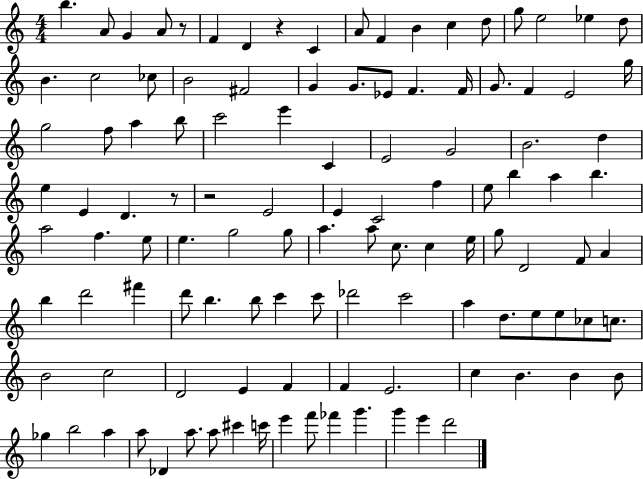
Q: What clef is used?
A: treble